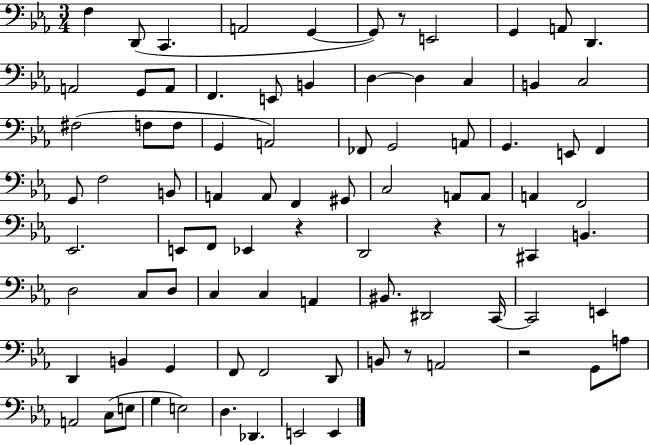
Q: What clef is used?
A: bass